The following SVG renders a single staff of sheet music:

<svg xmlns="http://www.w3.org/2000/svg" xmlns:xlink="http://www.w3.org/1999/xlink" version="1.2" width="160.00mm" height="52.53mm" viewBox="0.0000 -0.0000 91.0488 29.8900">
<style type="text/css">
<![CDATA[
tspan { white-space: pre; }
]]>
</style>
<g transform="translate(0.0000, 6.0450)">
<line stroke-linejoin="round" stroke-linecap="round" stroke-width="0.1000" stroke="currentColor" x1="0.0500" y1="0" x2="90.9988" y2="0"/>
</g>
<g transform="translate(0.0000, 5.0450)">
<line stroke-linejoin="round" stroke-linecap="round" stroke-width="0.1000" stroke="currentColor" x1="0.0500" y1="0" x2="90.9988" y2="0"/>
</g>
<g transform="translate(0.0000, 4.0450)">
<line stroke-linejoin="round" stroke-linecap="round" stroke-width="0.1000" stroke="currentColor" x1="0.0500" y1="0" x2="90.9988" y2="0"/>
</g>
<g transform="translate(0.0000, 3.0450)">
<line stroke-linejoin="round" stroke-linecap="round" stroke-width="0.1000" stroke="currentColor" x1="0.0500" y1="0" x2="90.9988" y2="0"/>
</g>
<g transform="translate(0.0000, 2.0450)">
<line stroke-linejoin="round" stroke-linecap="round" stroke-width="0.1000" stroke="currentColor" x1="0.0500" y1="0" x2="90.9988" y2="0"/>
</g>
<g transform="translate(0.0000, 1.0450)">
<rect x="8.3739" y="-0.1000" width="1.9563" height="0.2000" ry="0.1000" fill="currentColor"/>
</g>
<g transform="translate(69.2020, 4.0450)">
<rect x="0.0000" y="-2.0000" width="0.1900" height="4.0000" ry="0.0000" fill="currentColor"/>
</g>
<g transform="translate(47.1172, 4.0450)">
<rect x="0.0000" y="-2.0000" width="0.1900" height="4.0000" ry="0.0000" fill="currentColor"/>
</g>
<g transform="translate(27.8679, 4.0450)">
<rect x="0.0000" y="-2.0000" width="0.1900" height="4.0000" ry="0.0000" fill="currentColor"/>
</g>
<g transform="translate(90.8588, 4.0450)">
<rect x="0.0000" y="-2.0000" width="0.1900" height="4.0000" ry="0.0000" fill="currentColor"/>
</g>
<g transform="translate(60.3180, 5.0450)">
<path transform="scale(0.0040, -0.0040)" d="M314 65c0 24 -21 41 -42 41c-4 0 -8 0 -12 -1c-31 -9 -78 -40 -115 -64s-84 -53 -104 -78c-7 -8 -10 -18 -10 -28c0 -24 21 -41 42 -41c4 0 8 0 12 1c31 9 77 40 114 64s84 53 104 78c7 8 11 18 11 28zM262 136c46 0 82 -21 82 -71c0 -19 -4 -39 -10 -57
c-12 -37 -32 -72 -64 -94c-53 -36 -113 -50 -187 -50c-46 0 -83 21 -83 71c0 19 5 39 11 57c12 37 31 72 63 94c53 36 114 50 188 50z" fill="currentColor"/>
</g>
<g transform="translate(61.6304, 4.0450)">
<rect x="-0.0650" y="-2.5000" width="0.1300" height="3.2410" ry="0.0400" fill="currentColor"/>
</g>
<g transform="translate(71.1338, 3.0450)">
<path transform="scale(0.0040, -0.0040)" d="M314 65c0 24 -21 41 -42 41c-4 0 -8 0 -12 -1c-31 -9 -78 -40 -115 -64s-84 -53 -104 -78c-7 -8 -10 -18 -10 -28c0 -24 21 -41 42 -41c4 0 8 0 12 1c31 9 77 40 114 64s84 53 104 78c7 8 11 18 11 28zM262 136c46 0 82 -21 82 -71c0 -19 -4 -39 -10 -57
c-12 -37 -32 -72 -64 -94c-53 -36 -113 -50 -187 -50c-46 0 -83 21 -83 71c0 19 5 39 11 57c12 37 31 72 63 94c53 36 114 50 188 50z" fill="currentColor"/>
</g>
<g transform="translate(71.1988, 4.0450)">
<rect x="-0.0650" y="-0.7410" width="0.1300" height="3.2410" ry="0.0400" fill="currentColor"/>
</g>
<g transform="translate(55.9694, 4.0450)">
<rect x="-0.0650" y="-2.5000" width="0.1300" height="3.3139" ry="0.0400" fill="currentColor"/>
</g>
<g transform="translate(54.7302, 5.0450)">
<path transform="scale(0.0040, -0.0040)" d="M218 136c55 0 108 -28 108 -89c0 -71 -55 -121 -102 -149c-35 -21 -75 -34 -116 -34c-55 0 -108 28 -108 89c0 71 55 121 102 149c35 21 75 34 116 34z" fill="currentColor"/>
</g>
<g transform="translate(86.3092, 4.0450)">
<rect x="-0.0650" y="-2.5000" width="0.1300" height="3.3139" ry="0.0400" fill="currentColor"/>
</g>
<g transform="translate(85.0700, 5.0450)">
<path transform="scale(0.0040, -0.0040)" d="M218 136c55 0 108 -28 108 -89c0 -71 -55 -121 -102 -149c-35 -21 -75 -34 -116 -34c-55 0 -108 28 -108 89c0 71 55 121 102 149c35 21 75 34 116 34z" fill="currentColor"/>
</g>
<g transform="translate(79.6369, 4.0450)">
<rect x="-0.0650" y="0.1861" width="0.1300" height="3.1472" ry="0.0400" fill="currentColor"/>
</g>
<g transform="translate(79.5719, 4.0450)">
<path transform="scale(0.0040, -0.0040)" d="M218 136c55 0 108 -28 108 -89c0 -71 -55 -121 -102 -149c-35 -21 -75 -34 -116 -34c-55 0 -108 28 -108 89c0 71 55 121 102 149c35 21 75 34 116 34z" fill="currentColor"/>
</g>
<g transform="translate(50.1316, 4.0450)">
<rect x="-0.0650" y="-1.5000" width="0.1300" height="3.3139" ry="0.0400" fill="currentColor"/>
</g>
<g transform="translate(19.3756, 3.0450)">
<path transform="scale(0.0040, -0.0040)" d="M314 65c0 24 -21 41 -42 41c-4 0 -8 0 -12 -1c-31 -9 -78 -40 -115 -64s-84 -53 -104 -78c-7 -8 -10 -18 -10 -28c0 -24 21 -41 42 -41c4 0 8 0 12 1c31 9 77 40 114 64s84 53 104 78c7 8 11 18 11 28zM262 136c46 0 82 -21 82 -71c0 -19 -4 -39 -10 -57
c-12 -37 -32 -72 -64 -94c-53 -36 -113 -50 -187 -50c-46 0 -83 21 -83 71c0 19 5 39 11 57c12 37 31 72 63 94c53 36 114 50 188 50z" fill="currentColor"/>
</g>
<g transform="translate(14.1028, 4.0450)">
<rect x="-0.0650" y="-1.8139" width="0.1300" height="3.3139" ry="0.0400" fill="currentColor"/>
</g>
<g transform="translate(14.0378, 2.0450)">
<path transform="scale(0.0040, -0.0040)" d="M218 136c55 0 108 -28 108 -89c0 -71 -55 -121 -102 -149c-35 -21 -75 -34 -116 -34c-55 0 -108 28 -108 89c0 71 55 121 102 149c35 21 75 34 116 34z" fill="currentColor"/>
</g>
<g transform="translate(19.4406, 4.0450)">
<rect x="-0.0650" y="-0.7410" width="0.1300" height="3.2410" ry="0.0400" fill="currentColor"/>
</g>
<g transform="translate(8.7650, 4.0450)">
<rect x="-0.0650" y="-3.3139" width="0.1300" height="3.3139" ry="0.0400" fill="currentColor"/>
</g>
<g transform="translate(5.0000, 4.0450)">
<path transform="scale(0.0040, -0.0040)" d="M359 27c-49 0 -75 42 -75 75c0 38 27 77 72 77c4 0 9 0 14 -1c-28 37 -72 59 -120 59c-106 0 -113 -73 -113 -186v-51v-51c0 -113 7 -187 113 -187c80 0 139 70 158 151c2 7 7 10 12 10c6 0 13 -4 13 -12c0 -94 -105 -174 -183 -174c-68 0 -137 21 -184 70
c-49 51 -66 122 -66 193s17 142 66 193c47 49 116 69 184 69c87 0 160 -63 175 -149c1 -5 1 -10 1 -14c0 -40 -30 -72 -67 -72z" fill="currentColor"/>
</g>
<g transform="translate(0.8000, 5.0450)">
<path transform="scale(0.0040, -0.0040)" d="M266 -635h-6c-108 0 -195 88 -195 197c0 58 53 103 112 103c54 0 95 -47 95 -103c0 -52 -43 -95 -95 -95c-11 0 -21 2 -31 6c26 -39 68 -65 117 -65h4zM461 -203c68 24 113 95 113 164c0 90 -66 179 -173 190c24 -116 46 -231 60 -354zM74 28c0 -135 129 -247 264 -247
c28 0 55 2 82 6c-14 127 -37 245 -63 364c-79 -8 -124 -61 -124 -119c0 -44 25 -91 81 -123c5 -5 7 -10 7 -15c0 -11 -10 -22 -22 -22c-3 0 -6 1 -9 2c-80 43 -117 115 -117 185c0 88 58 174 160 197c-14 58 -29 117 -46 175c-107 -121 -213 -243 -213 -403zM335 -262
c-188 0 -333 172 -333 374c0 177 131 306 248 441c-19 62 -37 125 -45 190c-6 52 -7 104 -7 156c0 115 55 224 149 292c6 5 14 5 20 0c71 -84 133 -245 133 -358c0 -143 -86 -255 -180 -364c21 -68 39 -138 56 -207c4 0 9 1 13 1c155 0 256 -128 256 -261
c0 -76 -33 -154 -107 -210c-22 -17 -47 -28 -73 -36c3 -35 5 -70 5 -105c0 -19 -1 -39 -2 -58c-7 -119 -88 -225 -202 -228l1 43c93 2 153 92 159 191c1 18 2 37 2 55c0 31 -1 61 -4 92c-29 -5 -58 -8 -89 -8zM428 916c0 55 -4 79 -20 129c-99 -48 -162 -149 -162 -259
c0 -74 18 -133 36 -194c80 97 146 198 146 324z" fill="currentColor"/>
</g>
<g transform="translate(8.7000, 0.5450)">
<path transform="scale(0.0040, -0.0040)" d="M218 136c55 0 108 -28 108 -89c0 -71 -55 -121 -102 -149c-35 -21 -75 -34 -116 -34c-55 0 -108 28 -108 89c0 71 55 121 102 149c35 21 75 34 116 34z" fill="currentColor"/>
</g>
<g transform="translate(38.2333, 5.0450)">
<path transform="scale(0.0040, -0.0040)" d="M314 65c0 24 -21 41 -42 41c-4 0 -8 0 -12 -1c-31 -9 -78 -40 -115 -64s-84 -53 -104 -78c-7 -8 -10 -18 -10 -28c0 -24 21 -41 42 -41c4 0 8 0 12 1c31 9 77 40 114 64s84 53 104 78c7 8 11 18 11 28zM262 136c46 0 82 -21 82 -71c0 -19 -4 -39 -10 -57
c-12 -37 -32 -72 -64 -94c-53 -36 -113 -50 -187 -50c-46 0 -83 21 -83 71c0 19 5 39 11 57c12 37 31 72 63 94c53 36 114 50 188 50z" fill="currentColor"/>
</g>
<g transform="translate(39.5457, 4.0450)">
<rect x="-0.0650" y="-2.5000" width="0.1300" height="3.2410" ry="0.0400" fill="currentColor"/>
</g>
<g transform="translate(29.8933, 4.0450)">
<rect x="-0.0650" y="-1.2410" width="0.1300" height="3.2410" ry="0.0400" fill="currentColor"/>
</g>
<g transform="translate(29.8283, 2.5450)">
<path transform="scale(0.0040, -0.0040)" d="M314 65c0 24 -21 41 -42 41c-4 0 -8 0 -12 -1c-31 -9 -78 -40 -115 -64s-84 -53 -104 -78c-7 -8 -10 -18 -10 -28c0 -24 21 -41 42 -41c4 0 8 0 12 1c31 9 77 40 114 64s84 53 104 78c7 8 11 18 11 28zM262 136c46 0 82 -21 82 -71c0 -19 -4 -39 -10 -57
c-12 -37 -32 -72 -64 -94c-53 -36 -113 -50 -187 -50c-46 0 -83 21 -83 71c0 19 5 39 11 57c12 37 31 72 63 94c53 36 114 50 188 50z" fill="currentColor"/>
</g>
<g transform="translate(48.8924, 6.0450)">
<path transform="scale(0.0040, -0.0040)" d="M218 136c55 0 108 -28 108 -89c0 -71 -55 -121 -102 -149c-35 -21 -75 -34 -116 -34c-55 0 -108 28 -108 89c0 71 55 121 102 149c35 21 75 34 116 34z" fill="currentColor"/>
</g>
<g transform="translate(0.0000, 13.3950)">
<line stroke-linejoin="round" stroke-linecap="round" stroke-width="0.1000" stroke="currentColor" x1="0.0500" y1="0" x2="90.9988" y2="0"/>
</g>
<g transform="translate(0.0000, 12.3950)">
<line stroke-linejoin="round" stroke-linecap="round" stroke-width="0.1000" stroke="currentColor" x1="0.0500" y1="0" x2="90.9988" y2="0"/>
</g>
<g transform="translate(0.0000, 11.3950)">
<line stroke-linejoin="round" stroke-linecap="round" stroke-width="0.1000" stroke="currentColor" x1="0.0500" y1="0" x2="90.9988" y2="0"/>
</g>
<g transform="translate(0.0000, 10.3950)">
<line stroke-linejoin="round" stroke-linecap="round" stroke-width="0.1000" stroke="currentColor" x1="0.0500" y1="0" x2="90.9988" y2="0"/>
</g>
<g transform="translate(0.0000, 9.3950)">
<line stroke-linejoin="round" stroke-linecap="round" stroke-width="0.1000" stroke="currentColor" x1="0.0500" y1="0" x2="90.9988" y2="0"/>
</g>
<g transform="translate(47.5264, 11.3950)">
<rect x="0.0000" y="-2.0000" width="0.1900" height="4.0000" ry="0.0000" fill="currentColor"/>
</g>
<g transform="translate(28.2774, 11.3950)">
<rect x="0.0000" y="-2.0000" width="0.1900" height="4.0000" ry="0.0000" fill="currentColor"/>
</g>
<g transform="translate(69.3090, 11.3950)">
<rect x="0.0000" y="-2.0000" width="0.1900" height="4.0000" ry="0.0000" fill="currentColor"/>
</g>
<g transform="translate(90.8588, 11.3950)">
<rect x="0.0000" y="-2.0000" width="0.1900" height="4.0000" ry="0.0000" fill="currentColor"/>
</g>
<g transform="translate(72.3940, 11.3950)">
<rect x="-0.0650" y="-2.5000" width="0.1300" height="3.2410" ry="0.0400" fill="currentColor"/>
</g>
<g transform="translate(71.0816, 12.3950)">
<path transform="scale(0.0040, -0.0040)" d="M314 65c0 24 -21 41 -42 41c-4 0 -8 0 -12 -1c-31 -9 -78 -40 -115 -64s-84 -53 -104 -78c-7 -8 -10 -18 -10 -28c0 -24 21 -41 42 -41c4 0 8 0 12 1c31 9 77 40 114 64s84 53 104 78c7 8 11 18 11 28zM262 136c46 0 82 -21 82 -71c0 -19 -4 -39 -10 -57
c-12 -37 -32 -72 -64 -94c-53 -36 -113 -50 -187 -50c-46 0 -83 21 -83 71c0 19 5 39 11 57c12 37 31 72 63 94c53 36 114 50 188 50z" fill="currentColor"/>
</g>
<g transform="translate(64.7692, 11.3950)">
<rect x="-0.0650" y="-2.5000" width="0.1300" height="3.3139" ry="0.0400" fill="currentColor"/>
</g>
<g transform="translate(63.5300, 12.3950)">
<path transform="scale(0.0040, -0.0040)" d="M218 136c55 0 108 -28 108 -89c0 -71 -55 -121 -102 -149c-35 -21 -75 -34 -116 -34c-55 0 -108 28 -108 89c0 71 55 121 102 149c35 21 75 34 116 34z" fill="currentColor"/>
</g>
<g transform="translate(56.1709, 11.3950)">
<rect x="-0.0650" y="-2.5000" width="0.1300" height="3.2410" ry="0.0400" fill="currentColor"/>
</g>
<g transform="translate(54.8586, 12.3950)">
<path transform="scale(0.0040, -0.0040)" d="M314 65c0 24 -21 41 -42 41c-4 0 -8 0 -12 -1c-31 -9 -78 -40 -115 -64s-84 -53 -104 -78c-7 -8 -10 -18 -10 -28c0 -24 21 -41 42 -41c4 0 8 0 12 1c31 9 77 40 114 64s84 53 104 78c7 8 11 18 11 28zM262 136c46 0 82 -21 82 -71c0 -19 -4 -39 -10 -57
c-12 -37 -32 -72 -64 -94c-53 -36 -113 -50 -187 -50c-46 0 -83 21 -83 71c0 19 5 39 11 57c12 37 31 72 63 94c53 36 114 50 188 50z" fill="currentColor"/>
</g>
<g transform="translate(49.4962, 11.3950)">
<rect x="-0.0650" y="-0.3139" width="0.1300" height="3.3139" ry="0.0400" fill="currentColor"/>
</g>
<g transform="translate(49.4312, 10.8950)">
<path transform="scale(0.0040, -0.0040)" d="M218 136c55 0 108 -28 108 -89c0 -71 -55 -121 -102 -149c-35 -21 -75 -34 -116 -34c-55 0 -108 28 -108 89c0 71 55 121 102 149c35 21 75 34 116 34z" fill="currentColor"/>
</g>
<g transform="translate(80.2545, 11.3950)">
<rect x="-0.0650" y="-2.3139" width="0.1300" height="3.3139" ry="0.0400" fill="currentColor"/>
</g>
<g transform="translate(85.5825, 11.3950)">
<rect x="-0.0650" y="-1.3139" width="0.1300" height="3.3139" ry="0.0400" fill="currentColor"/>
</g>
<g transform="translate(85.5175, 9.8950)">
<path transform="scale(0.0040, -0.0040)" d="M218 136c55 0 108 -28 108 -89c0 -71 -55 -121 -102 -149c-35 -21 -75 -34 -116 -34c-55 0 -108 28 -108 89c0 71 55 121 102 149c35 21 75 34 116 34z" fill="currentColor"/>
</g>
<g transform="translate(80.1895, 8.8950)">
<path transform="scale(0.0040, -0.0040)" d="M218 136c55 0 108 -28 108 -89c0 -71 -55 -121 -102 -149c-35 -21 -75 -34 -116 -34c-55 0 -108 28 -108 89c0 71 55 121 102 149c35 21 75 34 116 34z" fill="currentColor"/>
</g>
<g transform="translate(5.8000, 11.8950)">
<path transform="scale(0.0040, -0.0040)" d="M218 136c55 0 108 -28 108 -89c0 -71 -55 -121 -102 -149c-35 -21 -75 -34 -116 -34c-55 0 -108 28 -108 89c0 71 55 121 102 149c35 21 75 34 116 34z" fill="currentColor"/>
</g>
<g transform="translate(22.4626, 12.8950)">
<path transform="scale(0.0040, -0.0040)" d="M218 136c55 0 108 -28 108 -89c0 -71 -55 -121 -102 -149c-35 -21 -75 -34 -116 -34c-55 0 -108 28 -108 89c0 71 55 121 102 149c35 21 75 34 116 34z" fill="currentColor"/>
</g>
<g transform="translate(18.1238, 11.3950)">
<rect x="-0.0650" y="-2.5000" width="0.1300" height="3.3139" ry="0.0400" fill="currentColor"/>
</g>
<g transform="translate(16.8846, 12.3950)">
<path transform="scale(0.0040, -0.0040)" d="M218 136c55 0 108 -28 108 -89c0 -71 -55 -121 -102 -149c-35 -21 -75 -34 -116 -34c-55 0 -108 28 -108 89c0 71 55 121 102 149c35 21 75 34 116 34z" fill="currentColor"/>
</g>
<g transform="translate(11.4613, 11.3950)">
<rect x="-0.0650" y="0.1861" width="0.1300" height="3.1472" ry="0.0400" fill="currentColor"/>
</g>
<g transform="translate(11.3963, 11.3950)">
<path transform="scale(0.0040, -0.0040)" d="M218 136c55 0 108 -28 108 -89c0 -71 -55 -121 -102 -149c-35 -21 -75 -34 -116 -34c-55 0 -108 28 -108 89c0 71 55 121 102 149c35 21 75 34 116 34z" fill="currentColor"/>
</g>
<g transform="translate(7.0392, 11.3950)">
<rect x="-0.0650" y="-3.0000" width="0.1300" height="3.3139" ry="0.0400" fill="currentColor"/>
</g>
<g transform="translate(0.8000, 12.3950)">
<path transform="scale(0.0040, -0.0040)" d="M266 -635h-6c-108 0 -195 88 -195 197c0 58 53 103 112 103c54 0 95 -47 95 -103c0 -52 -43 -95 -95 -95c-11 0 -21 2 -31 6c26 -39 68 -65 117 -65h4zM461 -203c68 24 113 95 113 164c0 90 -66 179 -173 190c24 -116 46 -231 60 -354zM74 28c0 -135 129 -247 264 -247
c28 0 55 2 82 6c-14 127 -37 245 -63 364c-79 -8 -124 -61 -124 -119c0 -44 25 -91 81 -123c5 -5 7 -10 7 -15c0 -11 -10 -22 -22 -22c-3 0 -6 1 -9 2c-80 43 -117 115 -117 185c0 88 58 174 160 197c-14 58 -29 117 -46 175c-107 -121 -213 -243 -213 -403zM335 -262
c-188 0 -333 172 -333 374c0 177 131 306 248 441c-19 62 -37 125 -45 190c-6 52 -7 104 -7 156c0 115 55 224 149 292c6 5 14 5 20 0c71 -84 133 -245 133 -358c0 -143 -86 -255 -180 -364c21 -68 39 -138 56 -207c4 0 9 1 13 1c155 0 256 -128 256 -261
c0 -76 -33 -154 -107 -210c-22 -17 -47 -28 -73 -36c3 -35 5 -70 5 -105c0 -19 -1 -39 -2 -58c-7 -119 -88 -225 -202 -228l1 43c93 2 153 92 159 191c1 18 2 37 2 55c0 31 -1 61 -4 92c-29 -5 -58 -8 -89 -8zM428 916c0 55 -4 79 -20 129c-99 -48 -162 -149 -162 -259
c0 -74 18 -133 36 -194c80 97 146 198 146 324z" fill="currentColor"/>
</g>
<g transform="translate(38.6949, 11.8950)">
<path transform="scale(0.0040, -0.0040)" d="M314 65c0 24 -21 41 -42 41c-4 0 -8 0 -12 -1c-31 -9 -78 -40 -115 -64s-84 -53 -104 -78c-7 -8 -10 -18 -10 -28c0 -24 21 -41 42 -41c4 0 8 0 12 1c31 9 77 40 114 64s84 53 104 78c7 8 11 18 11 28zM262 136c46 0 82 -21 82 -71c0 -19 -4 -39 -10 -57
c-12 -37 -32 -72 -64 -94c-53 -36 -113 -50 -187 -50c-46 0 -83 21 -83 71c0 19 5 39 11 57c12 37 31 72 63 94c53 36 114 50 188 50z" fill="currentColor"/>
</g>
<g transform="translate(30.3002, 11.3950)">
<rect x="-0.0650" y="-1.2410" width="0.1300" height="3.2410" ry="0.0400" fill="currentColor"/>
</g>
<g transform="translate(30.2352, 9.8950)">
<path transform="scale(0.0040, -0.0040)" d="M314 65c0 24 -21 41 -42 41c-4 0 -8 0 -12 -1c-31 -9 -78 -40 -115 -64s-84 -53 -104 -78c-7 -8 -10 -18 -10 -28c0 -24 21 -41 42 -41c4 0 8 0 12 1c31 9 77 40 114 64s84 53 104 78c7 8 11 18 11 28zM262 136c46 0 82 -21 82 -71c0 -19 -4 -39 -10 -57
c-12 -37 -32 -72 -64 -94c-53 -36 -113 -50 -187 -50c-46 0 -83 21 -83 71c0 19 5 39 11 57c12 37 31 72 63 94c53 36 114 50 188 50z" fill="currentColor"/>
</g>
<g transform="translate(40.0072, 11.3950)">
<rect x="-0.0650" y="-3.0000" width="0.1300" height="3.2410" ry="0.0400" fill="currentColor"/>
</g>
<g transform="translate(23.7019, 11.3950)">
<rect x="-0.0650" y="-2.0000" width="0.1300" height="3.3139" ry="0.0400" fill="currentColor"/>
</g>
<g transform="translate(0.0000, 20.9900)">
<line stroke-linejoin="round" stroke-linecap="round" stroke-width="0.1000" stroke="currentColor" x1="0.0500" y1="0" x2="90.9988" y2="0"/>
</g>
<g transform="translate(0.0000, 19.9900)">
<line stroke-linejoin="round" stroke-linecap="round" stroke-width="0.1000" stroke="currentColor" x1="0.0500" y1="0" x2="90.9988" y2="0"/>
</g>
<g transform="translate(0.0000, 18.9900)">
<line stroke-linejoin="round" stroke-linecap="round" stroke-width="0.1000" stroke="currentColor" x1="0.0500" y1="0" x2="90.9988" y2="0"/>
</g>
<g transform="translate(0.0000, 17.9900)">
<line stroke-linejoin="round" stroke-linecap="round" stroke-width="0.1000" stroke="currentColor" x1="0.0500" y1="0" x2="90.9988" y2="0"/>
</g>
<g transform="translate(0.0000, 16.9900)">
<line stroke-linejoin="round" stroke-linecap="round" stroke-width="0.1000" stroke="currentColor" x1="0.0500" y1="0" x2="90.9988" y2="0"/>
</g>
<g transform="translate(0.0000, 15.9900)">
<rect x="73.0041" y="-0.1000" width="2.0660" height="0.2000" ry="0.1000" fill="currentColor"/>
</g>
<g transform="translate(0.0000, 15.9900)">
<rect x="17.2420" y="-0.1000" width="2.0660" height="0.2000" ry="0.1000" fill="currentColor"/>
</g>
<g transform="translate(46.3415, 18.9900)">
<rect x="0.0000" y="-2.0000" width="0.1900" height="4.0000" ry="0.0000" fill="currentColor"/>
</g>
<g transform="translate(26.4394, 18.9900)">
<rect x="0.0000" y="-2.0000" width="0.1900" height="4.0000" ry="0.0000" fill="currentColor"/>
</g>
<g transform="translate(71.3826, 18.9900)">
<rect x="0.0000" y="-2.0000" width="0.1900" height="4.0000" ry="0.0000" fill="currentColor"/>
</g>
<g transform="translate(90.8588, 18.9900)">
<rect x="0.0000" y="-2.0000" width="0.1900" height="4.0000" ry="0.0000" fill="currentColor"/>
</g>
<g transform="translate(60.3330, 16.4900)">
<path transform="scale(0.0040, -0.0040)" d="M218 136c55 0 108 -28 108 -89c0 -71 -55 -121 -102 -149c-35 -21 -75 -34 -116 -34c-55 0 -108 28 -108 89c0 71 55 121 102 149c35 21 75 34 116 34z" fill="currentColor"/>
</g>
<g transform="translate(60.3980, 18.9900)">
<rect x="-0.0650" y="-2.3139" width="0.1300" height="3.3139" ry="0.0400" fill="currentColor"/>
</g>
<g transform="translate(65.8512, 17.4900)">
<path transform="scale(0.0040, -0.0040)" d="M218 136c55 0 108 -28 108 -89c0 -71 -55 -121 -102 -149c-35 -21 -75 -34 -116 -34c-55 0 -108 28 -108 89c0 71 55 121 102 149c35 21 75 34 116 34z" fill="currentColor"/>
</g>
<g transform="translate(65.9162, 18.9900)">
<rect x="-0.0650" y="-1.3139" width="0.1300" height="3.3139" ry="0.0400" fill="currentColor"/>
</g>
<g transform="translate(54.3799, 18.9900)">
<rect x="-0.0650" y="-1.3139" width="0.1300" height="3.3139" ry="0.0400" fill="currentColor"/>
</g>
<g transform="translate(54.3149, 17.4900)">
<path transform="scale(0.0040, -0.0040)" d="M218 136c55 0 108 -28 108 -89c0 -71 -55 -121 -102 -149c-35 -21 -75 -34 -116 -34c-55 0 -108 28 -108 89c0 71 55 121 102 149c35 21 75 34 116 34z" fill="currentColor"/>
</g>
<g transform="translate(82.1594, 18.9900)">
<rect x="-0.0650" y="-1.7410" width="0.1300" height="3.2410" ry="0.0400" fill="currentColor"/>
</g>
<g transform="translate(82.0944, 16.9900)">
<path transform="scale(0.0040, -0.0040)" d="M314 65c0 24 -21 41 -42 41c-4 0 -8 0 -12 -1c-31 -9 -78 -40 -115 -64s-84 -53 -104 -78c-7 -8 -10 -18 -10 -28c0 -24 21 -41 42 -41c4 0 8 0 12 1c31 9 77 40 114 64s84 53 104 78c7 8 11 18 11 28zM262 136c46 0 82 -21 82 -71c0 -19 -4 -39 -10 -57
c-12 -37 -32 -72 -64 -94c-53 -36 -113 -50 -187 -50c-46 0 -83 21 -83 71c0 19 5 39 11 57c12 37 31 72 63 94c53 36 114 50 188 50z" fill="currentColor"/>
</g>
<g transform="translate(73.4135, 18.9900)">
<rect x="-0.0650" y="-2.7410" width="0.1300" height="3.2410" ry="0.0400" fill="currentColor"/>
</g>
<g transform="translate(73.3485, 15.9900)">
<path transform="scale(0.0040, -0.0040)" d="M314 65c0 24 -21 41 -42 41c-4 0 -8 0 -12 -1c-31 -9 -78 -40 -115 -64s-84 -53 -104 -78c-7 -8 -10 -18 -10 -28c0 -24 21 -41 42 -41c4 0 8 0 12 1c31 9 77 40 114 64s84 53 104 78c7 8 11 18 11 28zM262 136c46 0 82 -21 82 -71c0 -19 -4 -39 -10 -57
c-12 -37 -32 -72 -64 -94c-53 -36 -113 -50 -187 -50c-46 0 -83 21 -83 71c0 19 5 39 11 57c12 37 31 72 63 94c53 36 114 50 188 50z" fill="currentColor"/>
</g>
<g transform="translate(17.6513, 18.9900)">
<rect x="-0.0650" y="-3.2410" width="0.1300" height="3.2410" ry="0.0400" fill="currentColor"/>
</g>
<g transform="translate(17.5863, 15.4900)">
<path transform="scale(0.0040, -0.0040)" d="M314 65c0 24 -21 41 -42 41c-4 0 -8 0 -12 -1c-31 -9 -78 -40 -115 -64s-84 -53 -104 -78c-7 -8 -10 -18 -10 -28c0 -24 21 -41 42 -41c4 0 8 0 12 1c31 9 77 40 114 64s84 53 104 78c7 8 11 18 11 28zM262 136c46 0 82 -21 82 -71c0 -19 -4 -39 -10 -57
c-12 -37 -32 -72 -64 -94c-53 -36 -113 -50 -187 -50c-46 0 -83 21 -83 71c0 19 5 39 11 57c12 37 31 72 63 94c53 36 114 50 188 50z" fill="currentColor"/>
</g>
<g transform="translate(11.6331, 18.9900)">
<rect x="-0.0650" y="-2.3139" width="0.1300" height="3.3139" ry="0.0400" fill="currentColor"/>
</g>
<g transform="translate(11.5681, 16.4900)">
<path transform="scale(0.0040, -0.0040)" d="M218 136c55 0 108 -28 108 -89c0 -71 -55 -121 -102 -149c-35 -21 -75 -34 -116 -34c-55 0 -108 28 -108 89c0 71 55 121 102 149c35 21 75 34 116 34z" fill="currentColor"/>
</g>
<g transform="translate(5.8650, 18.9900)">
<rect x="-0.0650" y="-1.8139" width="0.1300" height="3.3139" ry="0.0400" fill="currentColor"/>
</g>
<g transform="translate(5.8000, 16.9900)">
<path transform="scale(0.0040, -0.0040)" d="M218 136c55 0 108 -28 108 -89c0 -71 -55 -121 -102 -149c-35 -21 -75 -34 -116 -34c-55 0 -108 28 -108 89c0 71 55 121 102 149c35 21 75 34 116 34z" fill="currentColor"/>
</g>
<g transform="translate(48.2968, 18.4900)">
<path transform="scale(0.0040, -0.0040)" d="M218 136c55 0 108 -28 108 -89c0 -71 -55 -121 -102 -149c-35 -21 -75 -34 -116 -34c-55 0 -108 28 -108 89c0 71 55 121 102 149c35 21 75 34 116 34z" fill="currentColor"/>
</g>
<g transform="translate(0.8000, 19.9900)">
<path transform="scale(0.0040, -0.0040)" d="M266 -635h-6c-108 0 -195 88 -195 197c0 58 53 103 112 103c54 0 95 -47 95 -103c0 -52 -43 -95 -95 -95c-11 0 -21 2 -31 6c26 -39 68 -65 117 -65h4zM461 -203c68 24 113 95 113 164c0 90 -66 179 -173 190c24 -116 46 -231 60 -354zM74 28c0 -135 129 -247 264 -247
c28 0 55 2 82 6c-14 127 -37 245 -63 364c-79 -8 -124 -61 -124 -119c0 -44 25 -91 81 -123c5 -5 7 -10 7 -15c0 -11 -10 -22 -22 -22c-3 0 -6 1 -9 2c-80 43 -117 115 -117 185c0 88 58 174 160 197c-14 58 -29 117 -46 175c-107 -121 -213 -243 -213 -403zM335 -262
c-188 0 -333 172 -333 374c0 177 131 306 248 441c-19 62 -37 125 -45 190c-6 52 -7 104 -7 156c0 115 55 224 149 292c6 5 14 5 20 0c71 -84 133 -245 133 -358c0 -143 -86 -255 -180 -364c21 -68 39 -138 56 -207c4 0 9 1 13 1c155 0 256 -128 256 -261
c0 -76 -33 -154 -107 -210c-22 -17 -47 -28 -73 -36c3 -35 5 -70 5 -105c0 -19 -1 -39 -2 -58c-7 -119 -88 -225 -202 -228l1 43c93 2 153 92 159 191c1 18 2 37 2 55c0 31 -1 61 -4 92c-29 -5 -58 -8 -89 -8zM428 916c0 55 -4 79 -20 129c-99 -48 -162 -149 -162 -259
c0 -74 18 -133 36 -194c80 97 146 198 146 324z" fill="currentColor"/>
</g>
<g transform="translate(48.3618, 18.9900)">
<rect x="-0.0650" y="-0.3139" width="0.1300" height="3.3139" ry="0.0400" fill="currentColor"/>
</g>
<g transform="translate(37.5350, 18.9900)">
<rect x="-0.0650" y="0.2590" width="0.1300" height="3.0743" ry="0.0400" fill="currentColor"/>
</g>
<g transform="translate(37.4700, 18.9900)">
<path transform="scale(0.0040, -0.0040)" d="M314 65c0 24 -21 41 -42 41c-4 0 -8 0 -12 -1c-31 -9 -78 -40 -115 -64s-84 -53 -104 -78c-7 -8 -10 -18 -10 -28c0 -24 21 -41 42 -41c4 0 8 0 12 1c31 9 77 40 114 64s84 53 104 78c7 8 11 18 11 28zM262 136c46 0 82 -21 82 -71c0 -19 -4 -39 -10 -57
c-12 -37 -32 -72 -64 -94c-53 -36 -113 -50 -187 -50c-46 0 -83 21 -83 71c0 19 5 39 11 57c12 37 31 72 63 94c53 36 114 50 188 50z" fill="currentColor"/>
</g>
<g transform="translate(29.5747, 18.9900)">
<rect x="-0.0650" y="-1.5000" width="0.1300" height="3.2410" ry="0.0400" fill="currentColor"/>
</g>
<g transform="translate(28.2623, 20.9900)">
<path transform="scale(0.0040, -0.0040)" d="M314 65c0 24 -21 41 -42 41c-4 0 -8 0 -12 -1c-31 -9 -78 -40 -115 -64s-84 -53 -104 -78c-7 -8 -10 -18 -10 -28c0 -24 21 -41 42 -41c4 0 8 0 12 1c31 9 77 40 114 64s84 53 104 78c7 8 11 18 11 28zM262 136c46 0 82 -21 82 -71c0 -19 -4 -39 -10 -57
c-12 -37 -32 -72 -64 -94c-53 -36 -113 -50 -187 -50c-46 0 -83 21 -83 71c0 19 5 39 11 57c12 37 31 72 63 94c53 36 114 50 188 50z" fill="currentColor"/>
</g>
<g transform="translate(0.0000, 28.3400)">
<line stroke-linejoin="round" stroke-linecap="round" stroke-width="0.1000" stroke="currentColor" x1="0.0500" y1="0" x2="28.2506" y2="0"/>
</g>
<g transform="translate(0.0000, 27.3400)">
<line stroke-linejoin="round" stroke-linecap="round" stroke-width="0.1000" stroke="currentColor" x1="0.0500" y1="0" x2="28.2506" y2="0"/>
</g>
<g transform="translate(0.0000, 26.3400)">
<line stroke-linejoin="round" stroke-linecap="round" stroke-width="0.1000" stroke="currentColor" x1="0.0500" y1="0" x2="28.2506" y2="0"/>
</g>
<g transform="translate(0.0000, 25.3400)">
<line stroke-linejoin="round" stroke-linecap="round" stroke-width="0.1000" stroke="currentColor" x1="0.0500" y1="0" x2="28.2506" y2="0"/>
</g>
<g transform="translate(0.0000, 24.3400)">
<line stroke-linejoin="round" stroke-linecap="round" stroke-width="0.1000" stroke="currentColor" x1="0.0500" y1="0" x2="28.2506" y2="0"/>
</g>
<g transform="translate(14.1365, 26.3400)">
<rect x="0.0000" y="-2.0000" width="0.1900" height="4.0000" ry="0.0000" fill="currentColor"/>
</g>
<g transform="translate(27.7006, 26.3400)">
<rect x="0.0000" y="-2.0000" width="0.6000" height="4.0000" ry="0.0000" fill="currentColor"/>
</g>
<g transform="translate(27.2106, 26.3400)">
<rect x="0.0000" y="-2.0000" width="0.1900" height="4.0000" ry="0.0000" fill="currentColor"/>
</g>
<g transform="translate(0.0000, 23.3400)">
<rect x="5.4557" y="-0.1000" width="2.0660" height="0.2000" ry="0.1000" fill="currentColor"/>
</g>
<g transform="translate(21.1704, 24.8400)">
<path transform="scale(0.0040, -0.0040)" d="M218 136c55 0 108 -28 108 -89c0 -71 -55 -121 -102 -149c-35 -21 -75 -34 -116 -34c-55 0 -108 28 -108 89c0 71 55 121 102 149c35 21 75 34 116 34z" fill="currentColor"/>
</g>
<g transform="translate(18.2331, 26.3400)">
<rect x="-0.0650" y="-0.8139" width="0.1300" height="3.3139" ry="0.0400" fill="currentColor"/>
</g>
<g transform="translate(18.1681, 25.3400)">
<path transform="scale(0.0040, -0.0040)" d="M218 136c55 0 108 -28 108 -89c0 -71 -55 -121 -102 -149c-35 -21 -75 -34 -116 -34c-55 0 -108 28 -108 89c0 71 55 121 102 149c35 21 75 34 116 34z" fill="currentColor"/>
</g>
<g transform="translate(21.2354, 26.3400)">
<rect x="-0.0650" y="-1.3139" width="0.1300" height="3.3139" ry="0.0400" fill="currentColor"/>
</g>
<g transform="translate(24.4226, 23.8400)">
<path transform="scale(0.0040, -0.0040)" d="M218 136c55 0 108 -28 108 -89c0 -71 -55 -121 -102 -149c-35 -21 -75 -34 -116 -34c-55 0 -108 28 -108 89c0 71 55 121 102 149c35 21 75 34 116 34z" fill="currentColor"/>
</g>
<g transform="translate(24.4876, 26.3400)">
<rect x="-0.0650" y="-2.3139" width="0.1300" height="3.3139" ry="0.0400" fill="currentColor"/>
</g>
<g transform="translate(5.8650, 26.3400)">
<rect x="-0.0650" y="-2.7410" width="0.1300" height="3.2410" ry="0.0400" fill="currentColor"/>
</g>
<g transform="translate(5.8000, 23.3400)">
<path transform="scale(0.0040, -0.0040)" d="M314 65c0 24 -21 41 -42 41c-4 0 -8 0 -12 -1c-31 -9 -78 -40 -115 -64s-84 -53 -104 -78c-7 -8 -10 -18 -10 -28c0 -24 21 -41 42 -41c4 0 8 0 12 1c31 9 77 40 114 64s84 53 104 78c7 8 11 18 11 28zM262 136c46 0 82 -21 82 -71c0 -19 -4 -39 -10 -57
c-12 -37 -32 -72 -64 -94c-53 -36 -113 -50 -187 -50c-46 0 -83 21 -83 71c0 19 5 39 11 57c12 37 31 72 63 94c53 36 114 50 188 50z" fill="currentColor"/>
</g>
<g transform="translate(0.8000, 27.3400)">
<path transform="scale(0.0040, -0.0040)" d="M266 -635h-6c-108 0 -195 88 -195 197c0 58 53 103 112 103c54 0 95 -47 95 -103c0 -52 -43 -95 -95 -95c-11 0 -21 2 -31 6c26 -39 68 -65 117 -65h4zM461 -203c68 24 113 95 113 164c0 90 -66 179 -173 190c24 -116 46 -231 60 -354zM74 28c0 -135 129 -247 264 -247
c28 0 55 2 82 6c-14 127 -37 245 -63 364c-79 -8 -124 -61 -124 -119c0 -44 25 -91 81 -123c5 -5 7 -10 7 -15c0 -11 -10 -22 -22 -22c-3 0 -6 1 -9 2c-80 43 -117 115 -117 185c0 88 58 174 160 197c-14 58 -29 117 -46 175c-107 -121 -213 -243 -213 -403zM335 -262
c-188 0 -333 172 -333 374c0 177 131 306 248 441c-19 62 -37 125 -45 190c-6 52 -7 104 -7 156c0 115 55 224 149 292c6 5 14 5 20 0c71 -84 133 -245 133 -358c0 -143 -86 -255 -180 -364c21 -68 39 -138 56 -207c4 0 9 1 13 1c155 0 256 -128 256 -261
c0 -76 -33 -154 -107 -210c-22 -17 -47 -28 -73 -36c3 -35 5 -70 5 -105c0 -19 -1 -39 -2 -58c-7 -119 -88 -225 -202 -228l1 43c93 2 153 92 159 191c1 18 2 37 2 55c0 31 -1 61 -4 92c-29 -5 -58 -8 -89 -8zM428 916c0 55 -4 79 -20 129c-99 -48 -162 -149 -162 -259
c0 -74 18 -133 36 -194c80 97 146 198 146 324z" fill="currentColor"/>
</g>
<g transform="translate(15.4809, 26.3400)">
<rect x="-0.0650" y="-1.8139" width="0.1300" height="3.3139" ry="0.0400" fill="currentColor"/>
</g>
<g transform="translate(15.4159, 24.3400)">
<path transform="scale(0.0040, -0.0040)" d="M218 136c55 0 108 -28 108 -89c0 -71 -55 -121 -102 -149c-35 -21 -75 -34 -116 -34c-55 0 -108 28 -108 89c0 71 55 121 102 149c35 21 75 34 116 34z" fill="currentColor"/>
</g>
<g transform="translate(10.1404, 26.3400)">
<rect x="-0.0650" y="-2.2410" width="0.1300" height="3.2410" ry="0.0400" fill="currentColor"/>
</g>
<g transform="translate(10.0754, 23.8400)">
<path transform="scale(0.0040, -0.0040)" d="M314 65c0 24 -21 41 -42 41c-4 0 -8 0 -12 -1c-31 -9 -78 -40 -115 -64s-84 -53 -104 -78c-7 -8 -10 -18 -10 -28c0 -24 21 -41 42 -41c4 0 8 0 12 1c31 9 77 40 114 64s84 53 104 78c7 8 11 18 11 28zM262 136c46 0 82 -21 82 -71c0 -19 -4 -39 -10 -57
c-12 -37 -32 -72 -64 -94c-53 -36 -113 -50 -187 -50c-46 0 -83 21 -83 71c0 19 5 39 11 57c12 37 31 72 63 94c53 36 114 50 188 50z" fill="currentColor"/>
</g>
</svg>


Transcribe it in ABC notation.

X:1
T:
M:C
L:1/8
K:C
b2 f2 d4 | e4 G4 | E2 G2 G4 | d4 B2 G2 |
A2 B2 G2 F2 | e4 A4 | c2 G4 G2 | G4 g2 e2 |
f2 g2 b4 | E4 B4 | c2 e2 g2 e2 | a4 f4 |
a4 g4 | f2 d2 e2 g2 |]